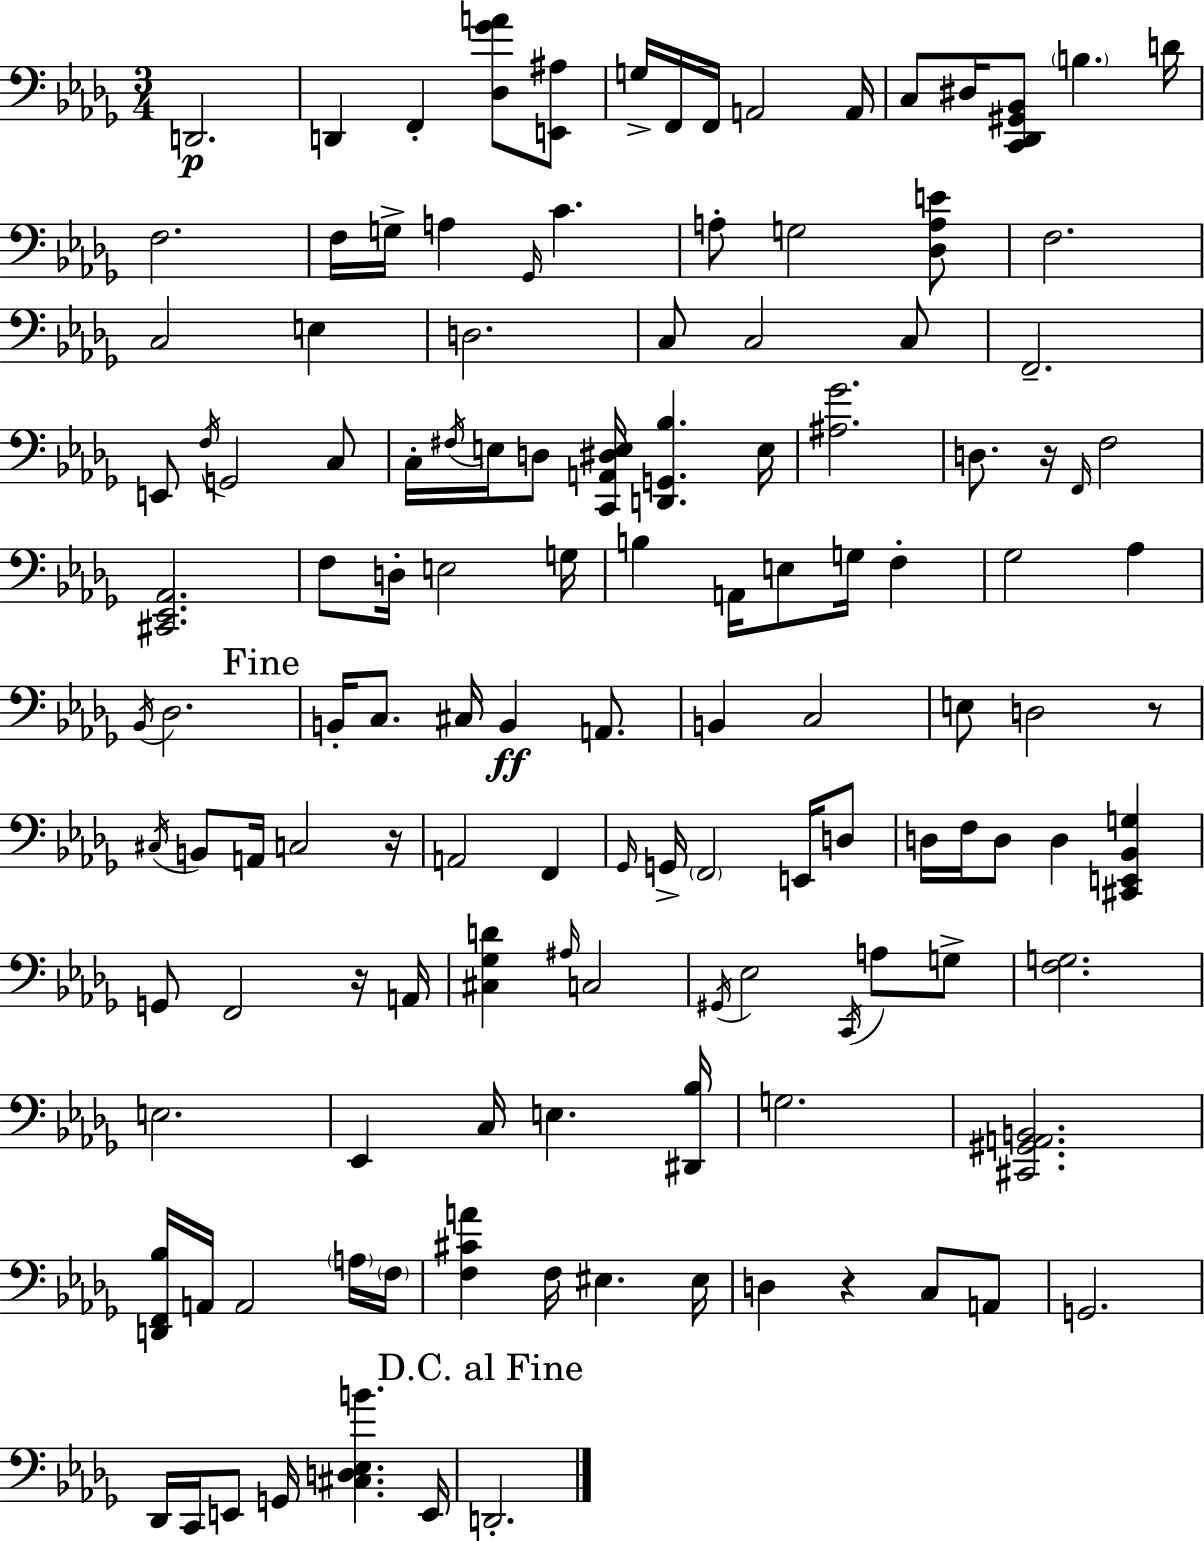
D2/h. D2/q F2/q [Db3,Gb4,A4]/e [E2,A#3]/e G3/s F2/s F2/s A2/h A2/s C3/e D#3/s [C2,Db2,G#2,Bb2]/e B3/q. D4/s F3/h. F3/s G3/s A3/q {Gb2/s} C4/q. A3/e G3/h [Db3,A3,E4]/e F3/h. C3/h E3/q D3/h. C3/e C3/h C3/e F2/h. E2/e {F3/s} G2/h C3/e C3/s {F#3/s} E3/s D3/e [C2,A2,D#3,E3]/s [D2,G2,Bb3]/q. E3/s [A#3,Gb4]/h. D3/e. R/s {F2/s} F3/h [C#2,Eb2,Ab2]/h. F3/e D3/s E3/h G3/s B3/q A2/s E3/e G3/s F3/q Gb3/h Ab3/q {Bb2/s} Db3/h. B2/s C3/e. C#3/s B2/q A2/e. B2/q C3/h E3/e D3/h R/e {C#3/s} B2/e A2/s C3/h R/s A2/h F2/q {Gb2/s} G2/s F2/h E2/s D3/e D3/s F3/s D3/e D3/q [C#2,E2,Bb2,G3]/q G2/e F2/h R/s A2/s [C#3,Gb3,D4]/q {A#3/s} C3/h {G#2/s} Eb3/h {C2/s} A3/e G3/e [F3,G3]/h. E3/h. Eb2/q C3/s E3/q. [D#2,Bb3]/s G3/h. [C#2,G#2,A2,B2]/h. [D2,F2,Bb3]/s A2/s A2/h A3/s F3/s [F3,C#4,A4]/q F3/s E#3/q. E#3/s D3/q R/q C3/e A2/e G2/h. Db2/s C2/s E2/e G2/s [C#3,D3,Eb3,B4]/q. E2/s D2/h.